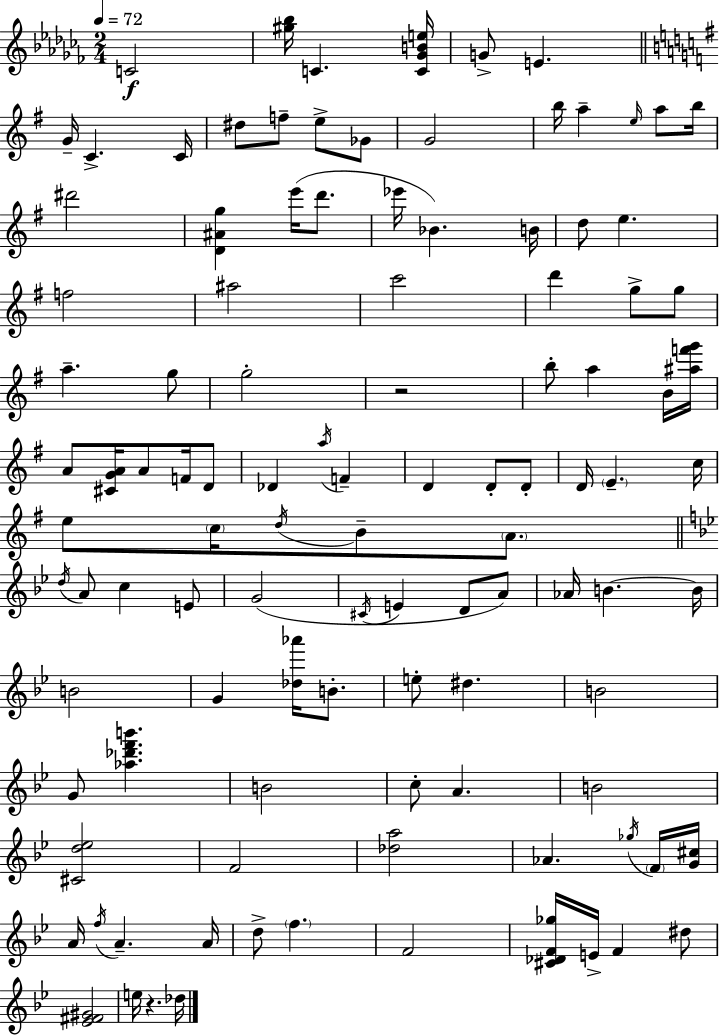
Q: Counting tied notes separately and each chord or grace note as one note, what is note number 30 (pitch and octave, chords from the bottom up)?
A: A#5